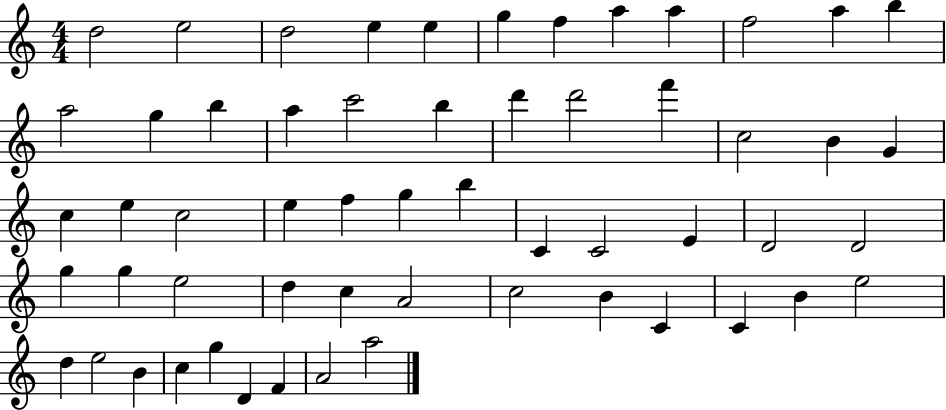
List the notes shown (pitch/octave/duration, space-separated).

D5/h E5/h D5/h E5/q E5/q G5/q F5/q A5/q A5/q F5/h A5/q B5/q A5/h G5/q B5/q A5/q C6/h B5/q D6/q D6/h F6/q C5/h B4/q G4/q C5/q E5/q C5/h E5/q F5/q G5/q B5/q C4/q C4/h E4/q D4/h D4/h G5/q G5/q E5/h D5/q C5/q A4/h C5/h B4/q C4/q C4/q B4/q E5/h D5/q E5/h B4/q C5/q G5/q D4/q F4/q A4/h A5/h